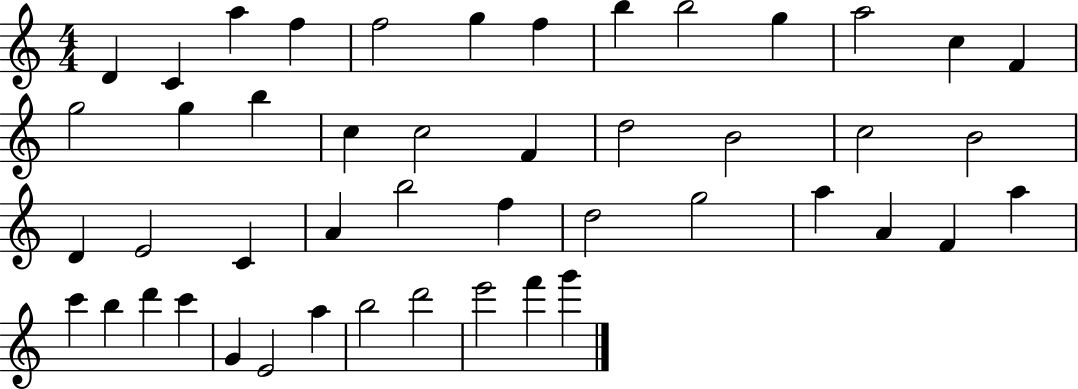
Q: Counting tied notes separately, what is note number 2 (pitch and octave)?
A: C4